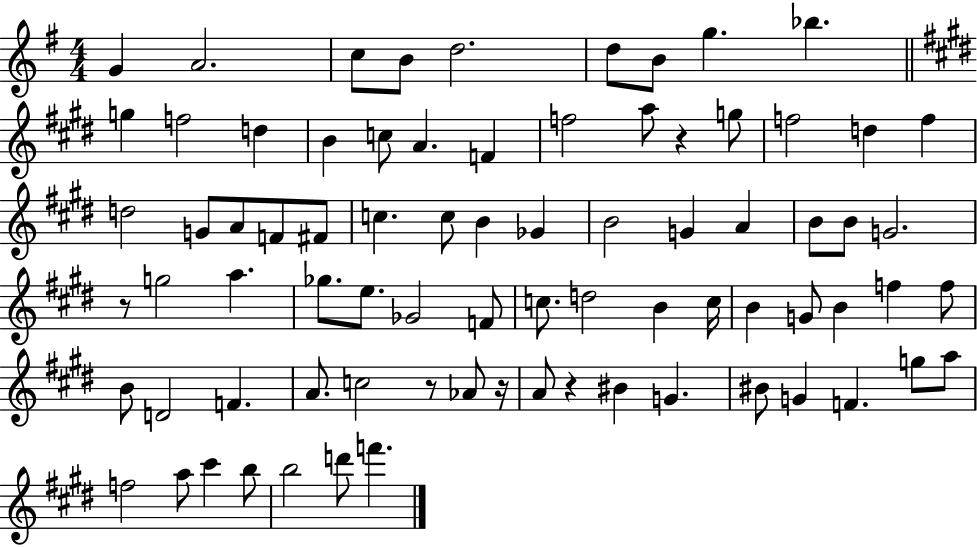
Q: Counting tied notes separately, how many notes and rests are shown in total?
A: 78